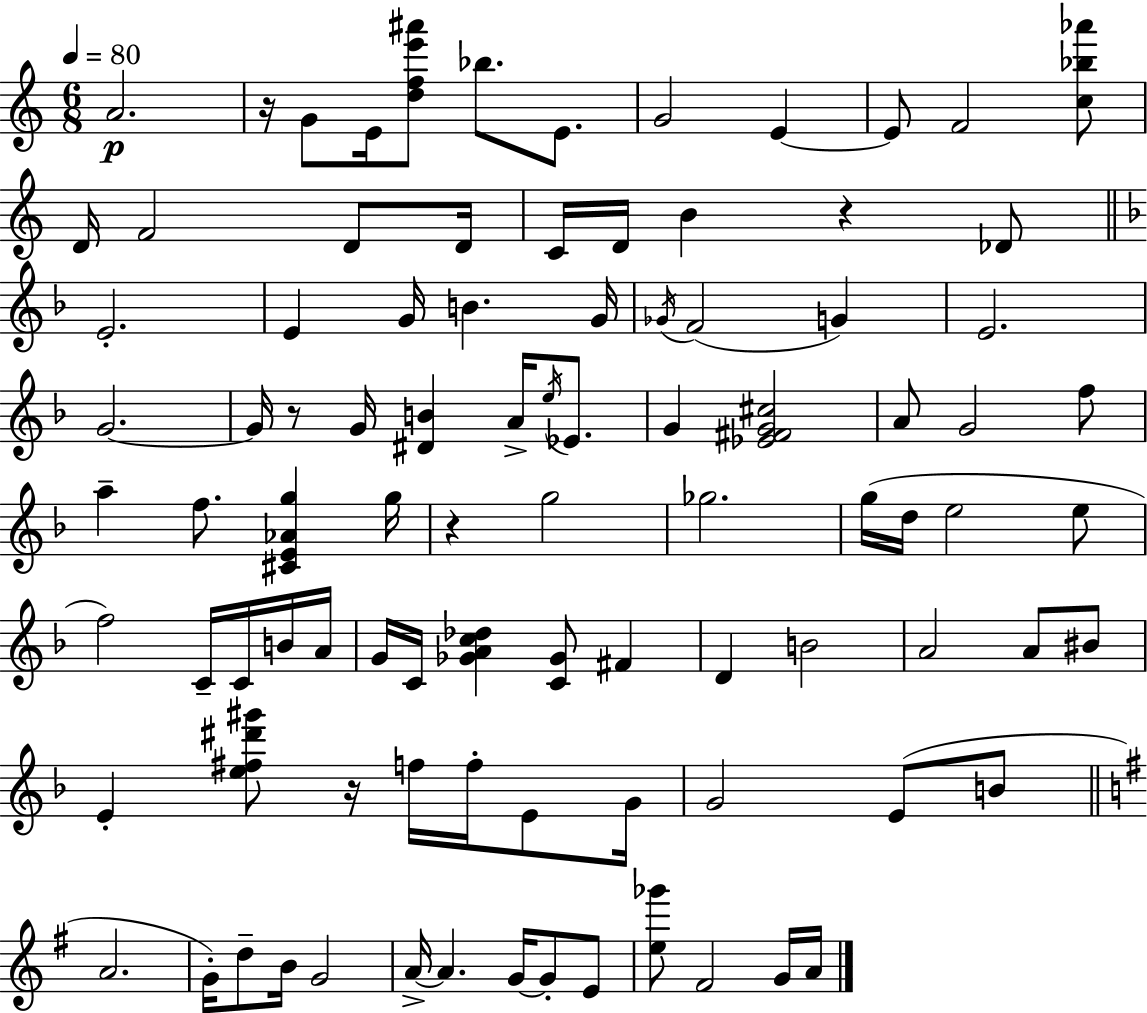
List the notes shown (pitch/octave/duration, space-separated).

A4/h. R/s G4/e E4/s [D5,F5,E6,A#6]/e Bb5/e. E4/e. G4/h E4/q E4/e F4/h [C5,Bb5,Ab6]/e D4/s F4/h D4/e D4/s C4/s D4/s B4/q R/q Db4/e E4/h. E4/q G4/s B4/q. G4/s {Gb4/s} F4/h G4/q E4/h. G4/h. G4/s R/e G4/s [D#4,B4]/q A4/s {E5/s} Eb4/e. G4/q [Eb4,F#4,G4,C#5]/h A4/e G4/h F5/e A5/q F5/e. [C#4,E4,Ab4,G5]/q G5/s R/q G5/h Gb5/h. G5/s D5/s E5/h E5/e F5/h C4/s C4/s B4/s A4/s G4/s C4/s [Gb4,A4,C5,Db5]/q [C4,Gb4]/e F#4/q D4/q B4/h A4/h A4/e B#4/e E4/q [E5,F#5,D#6,G#6]/e R/s F5/s F5/s E4/e G4/s G4/h E4/e B4/e A4/h. G4/s D5/e B4/s G4/h A4/s A4/q. G4/s G4/e E4/e [E5,Gb6]/e F#4/h G4/s A4/s